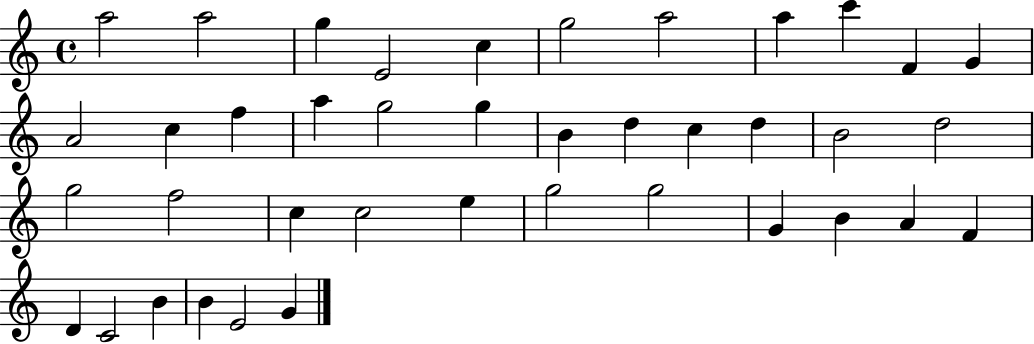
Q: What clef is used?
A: treble